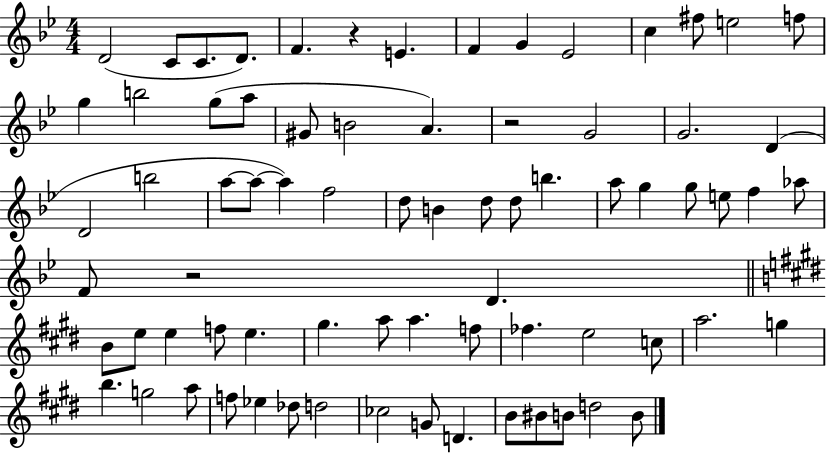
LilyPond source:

{
  \clef treble
  \numericTimeSignature
  \time 4/4
  \key bes \major
  d'2( c'8 c'8. d'8.) | f'4. r4 e'4. | f'4 g'4 ees'2 | c''4 fis''8 e''2 f''8 | \break g''4 b''2 g''8( a''8 | gis'8 b'2 a'4.) | r2 g'2 | g'2. d'4( | \break d'2 b''2 | a''8~ a''8~ a''4) f''2 | d''8 b'4 d''8 d''8 b''4. | a''8 g''4 g''8 e''8 f''4 aes''8 | \break f'8 r2 d'4. | \bar "||" \break \key e \major b'8 e''8 e''4 f''8 e''4. | gis''4. a''8 a''4. f''8 | fes''4. e''2 c''8 | a''2. g''4 | \break b''4. g''2 a''8 | f''8 ees''4 des''8 d''2 | ces''2 g'8 d'4. | b'8 bis'8 b'8 d''2 b'8 | \break \bar "|."
}